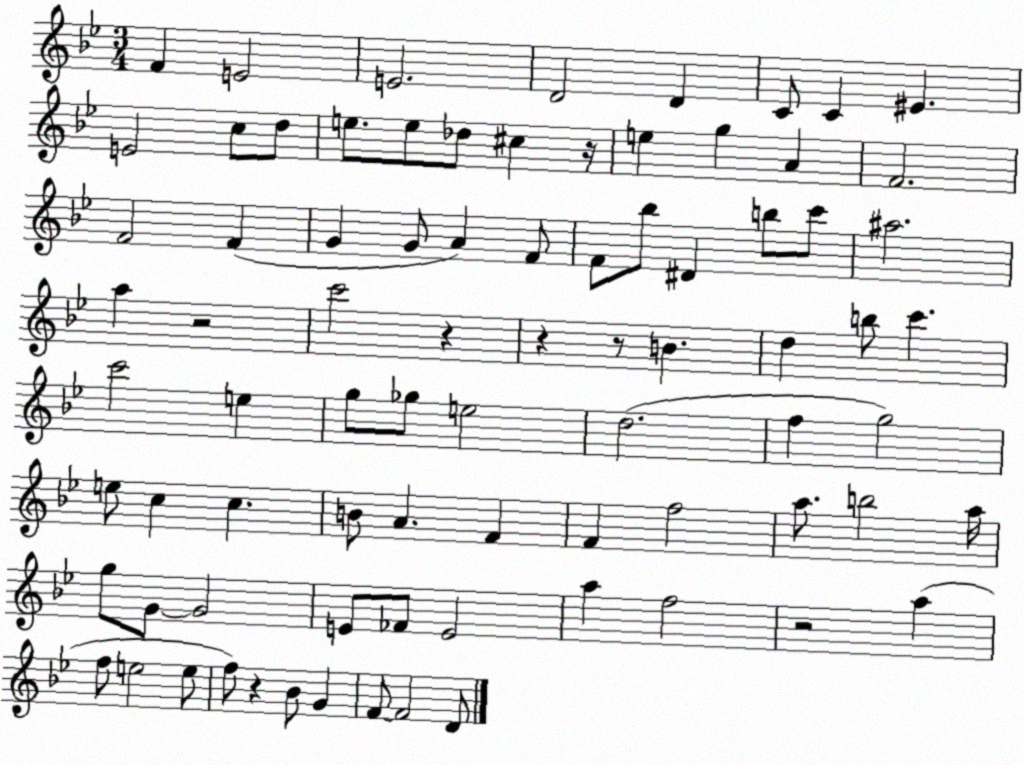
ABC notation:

X:1
T:
M:3/4
L:1/8
K:Bb
F2 =E4 | =E6 | D4 D2 | C C2 ^E3 |
=E4 c d | =e3/2 =e _d ^c2 z/2 | =e2 g2 A2 | F6 |
F4 (F2 | G2 G A2) F | F b ^D2 =b c' | ^a6 |
a2 z4 | c'4 z2 | z2 z =B3 | d2 =b c'3 |
c'4 =e2 | g _g =e4 | (d6 | f2 g4) |
=e c2 c3 | =B A3 F2 | F2 f4 | a3/2 =b4 a/2 |
g G- G4 | =E _F =E4 | a2 f4 | z4 (a2 |
f =e4 =e | f) z2 B G2 | F- F4 D |]